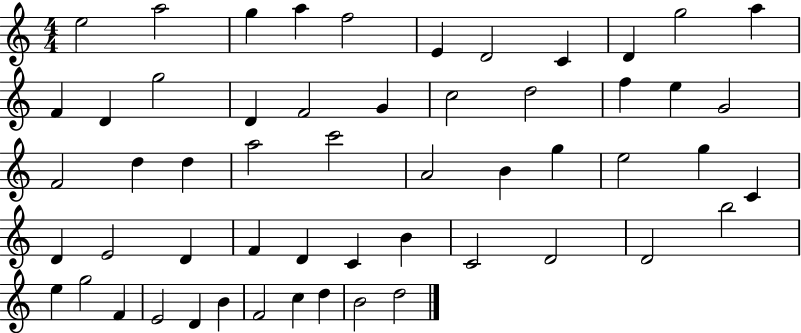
X:1
T:
M:4/4
L:1/8
K:C
e4 a4 | g2 a2 f4 | E2 D4 C2 | D2 g4 a2 |
F2 D2 g4 | D2 F4 G2 | c4 d4 | f2 e2 G4 |
F4 d2 d2 | a4 c'4 | A4 B2 g2 | e4 g2 C2 |
D2 E4 D2 | F2 D2 C2 B2 | C4 D4 | D4 b4 |
e2 g4 F2 | E4 D2 B2 | F4 c2 d2 | B4 d4 |]